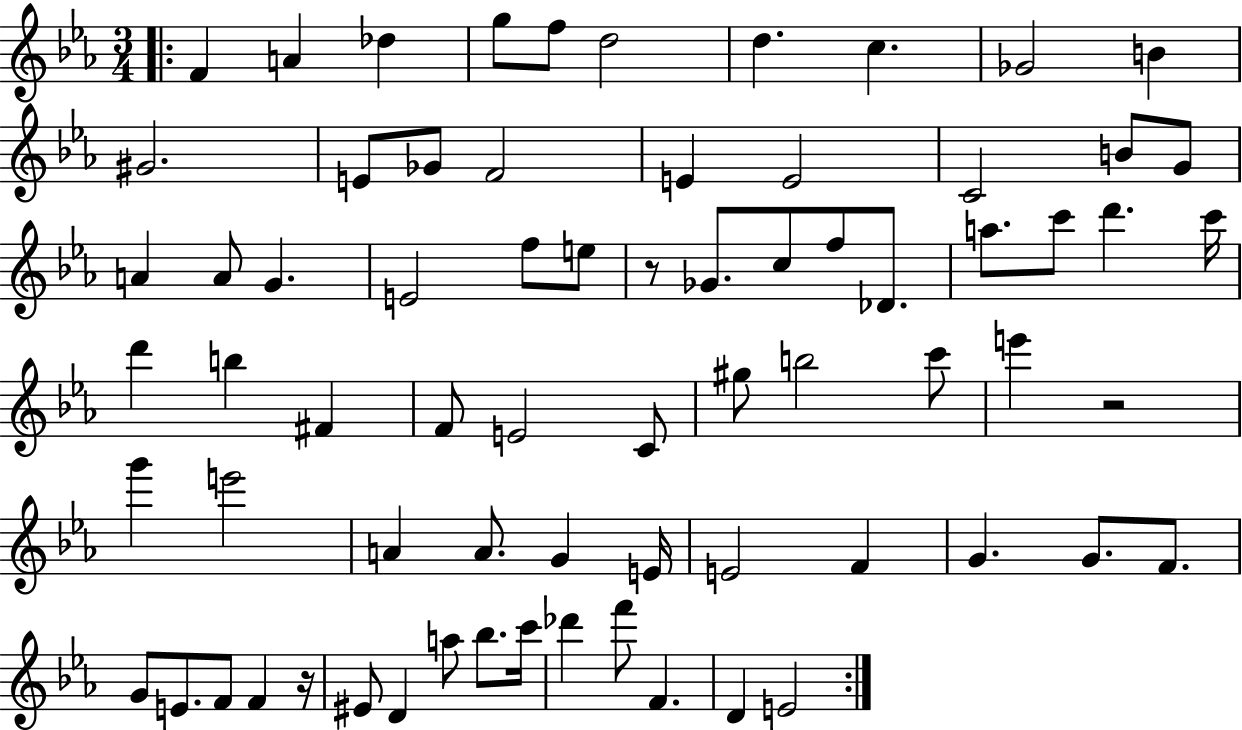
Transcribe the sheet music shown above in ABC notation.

X:1
T:
M:3/4
L:1/8
K:Eb
|: F2 =A2 _d2 | g f d4 | d3 c3 | _G4 =B2 |
^G6 | =E _G F4 | =E2 =E4 | C4 =B G |
=A2 =A G3 | =E4 f =e | z _G3/2 c f _D3/2 | =a3/2 c' d'3 c'/2 |
d'2 =b2 ^F2 | F =E4 C | ^g =b4 c' | =e'2 z4 |
g'2 =e'4 | =A2 =A3/2 G2 =E/2 | =E4 F2 | G3 G3/2 F3/2 |
G =E3/2 F F2 z/2 | ^E D2 =a b3/2 c'/2 | _d'2 f' F3 | D2 =E4 :|